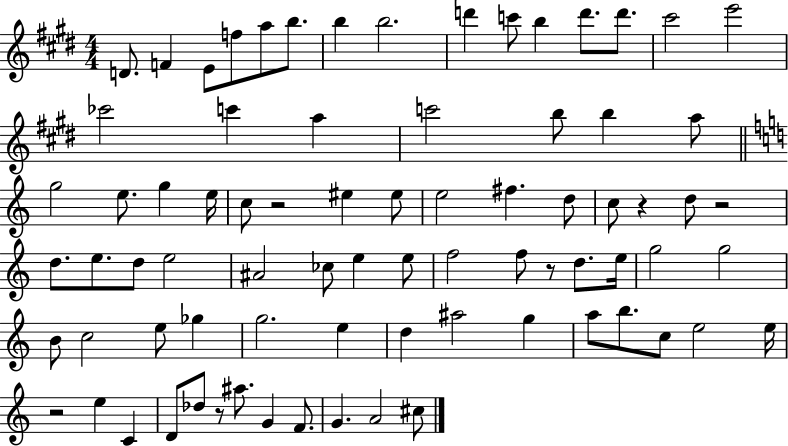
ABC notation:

X:1
T:
M:4/4
L:1/8
K:E
=D3/2 =F2 E =f a b3/2 | b2 b6 | =d'2 =c' b2 =d'3/2 =d'3/2 | c'4 e'4 |
_c'4 =c'2 a2 | =c'4 b b2 a ||
K:C
g4 e3/2 g2 e/2 | c z4 ^e2 ^e | e4 ^f3 d | c z2 d z4 |
d3/2 e3/2 d e4 | ^A4 _c e2 e | f4 f z d3/2 e/2 | g4 g4 |
B c4 e _g2 | g6 e2 | d2 ^a4 g2 | a b3/2 c e4 e/2 |
z4 e2 C2 | D _d z ^a3/2 G2 F3/2 | G3 A4 ^c |]